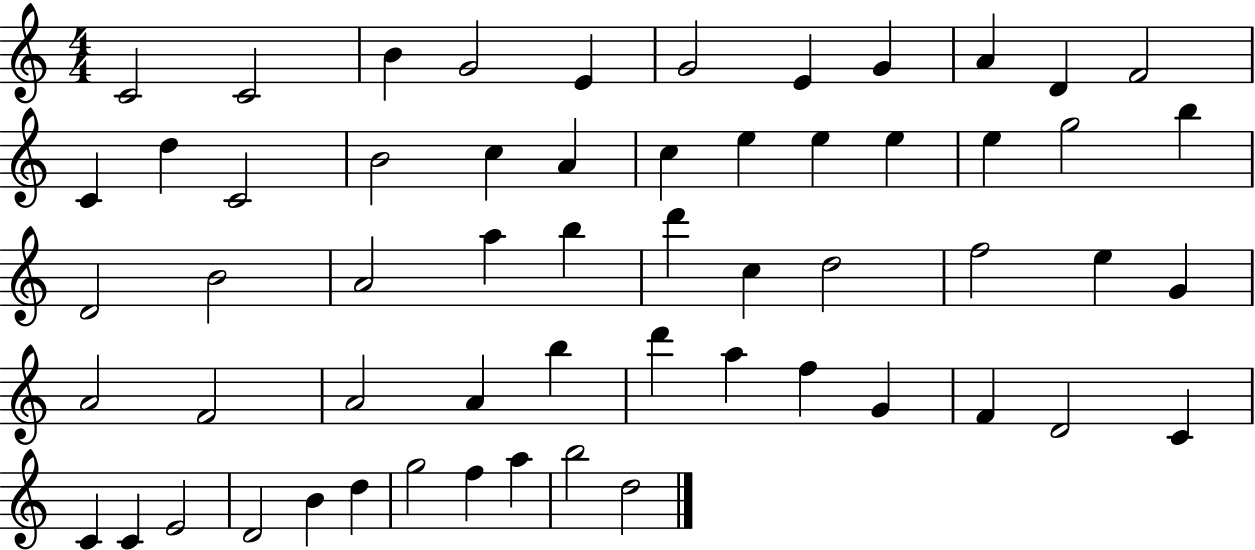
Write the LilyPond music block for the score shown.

{
  \clef treble
  \numericTimeSignature
  \time 4/4
  \key c \major
  c'2 c'2 | b'4 g'2 e'4 | g'2 e'4 g'4 | a'4 d'4 f'2 | \break c'4 d''4 c'2 | b'2 c''4 a'4 | c''4 e''4 e''4 e''4 | e''4 g''2 b''4 | \break d'2 b'2 | a'2 a''4 b''4 | d'''4 c''4 d''2 | f''2 e''4 g'4 | \break a'2 f'2 | a'2 a'4 b''4 | d'''4 a''4 f''4 g'4 | f'4 d'2 c'4 | \break c'4 c'4 e'2 | d'2 b'4 d''4 | g''2 f''4 a''4 | b''2 d''2 | \break \bar "|."
}